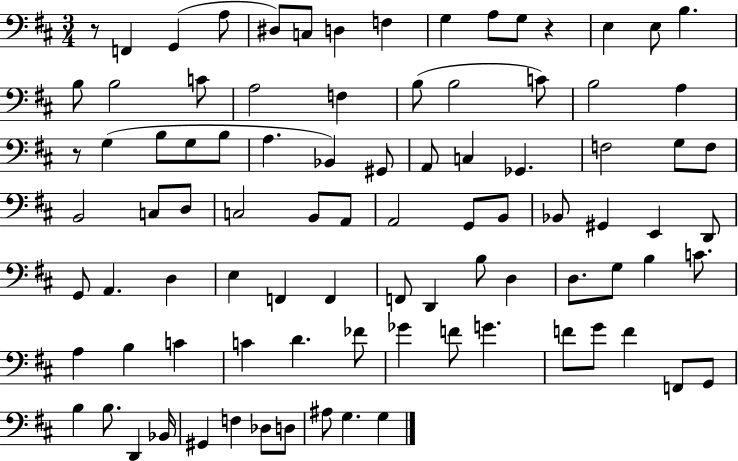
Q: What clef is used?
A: bass